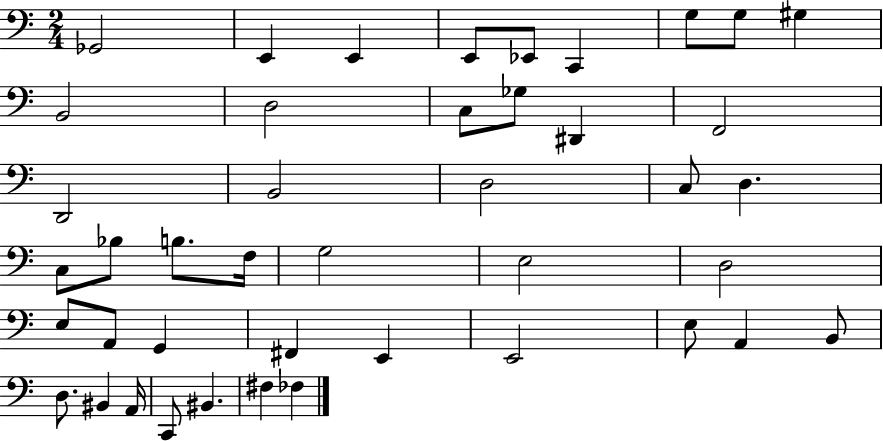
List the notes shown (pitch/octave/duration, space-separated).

Gb2/h E2/q E2/q E2/e Eb2/e C2/q G3/e G3/e G#3/q B2/h D3/h C3/e Gb3/e D#2/q F2/h D2/h B2/h D3/h C3/e D3/q. C3/e Bb3/e B3/e. F3/s G3/h E3/h D3/h E3/e A2/e G2/q F#2/q E2/q E2/h E3/e A2/q B2/e D3/e. B#2/q A2/s C2/e B#2/q. F#3/q Fb3/q